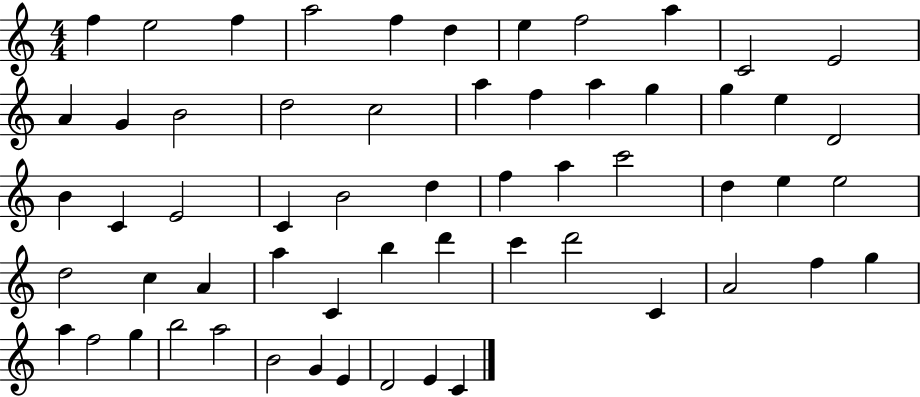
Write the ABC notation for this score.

X:1
T:
M:4/4
L:1/8
K:C
f2 e4 f2 | a4 f2 d2 | e2 f4 a2 | C4 E4 |
A2 G2 B4 | d4 c4 | a2 f2 a2 g2 | g2 e2 D4 |
B2 C2 E4 | C2 B4 d2 | f2 a2 c'4 | d2 e2 e4 |
d4 c2 A2 | a2 C2 b2 d'2 | c'2 d'4 C2 | A4 f2 g2 |
a2 f4 g2 | b4 a4 | B4 G2 E2 | D4 E2 C2 |]